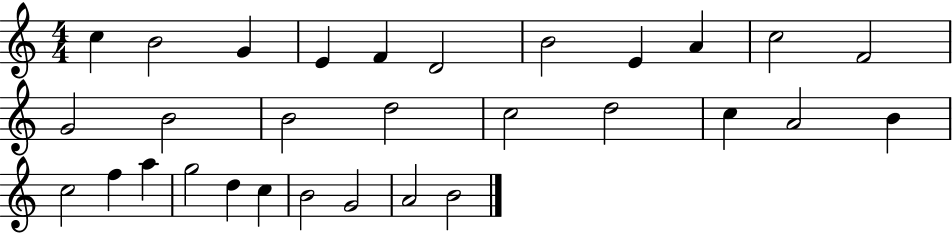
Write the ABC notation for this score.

X:1
T:
M:4/4
L:1/8
K:C
c2 B4 G2 | E2 F2 D4 | B4 E2 A2 | c4 F4 |
G4 B4 | B4 d4 | c4 d4 | c2 A4 B2 |
c4 f2 a2 | g4 d2 c2 | B4 G4 | A4 B4 |]